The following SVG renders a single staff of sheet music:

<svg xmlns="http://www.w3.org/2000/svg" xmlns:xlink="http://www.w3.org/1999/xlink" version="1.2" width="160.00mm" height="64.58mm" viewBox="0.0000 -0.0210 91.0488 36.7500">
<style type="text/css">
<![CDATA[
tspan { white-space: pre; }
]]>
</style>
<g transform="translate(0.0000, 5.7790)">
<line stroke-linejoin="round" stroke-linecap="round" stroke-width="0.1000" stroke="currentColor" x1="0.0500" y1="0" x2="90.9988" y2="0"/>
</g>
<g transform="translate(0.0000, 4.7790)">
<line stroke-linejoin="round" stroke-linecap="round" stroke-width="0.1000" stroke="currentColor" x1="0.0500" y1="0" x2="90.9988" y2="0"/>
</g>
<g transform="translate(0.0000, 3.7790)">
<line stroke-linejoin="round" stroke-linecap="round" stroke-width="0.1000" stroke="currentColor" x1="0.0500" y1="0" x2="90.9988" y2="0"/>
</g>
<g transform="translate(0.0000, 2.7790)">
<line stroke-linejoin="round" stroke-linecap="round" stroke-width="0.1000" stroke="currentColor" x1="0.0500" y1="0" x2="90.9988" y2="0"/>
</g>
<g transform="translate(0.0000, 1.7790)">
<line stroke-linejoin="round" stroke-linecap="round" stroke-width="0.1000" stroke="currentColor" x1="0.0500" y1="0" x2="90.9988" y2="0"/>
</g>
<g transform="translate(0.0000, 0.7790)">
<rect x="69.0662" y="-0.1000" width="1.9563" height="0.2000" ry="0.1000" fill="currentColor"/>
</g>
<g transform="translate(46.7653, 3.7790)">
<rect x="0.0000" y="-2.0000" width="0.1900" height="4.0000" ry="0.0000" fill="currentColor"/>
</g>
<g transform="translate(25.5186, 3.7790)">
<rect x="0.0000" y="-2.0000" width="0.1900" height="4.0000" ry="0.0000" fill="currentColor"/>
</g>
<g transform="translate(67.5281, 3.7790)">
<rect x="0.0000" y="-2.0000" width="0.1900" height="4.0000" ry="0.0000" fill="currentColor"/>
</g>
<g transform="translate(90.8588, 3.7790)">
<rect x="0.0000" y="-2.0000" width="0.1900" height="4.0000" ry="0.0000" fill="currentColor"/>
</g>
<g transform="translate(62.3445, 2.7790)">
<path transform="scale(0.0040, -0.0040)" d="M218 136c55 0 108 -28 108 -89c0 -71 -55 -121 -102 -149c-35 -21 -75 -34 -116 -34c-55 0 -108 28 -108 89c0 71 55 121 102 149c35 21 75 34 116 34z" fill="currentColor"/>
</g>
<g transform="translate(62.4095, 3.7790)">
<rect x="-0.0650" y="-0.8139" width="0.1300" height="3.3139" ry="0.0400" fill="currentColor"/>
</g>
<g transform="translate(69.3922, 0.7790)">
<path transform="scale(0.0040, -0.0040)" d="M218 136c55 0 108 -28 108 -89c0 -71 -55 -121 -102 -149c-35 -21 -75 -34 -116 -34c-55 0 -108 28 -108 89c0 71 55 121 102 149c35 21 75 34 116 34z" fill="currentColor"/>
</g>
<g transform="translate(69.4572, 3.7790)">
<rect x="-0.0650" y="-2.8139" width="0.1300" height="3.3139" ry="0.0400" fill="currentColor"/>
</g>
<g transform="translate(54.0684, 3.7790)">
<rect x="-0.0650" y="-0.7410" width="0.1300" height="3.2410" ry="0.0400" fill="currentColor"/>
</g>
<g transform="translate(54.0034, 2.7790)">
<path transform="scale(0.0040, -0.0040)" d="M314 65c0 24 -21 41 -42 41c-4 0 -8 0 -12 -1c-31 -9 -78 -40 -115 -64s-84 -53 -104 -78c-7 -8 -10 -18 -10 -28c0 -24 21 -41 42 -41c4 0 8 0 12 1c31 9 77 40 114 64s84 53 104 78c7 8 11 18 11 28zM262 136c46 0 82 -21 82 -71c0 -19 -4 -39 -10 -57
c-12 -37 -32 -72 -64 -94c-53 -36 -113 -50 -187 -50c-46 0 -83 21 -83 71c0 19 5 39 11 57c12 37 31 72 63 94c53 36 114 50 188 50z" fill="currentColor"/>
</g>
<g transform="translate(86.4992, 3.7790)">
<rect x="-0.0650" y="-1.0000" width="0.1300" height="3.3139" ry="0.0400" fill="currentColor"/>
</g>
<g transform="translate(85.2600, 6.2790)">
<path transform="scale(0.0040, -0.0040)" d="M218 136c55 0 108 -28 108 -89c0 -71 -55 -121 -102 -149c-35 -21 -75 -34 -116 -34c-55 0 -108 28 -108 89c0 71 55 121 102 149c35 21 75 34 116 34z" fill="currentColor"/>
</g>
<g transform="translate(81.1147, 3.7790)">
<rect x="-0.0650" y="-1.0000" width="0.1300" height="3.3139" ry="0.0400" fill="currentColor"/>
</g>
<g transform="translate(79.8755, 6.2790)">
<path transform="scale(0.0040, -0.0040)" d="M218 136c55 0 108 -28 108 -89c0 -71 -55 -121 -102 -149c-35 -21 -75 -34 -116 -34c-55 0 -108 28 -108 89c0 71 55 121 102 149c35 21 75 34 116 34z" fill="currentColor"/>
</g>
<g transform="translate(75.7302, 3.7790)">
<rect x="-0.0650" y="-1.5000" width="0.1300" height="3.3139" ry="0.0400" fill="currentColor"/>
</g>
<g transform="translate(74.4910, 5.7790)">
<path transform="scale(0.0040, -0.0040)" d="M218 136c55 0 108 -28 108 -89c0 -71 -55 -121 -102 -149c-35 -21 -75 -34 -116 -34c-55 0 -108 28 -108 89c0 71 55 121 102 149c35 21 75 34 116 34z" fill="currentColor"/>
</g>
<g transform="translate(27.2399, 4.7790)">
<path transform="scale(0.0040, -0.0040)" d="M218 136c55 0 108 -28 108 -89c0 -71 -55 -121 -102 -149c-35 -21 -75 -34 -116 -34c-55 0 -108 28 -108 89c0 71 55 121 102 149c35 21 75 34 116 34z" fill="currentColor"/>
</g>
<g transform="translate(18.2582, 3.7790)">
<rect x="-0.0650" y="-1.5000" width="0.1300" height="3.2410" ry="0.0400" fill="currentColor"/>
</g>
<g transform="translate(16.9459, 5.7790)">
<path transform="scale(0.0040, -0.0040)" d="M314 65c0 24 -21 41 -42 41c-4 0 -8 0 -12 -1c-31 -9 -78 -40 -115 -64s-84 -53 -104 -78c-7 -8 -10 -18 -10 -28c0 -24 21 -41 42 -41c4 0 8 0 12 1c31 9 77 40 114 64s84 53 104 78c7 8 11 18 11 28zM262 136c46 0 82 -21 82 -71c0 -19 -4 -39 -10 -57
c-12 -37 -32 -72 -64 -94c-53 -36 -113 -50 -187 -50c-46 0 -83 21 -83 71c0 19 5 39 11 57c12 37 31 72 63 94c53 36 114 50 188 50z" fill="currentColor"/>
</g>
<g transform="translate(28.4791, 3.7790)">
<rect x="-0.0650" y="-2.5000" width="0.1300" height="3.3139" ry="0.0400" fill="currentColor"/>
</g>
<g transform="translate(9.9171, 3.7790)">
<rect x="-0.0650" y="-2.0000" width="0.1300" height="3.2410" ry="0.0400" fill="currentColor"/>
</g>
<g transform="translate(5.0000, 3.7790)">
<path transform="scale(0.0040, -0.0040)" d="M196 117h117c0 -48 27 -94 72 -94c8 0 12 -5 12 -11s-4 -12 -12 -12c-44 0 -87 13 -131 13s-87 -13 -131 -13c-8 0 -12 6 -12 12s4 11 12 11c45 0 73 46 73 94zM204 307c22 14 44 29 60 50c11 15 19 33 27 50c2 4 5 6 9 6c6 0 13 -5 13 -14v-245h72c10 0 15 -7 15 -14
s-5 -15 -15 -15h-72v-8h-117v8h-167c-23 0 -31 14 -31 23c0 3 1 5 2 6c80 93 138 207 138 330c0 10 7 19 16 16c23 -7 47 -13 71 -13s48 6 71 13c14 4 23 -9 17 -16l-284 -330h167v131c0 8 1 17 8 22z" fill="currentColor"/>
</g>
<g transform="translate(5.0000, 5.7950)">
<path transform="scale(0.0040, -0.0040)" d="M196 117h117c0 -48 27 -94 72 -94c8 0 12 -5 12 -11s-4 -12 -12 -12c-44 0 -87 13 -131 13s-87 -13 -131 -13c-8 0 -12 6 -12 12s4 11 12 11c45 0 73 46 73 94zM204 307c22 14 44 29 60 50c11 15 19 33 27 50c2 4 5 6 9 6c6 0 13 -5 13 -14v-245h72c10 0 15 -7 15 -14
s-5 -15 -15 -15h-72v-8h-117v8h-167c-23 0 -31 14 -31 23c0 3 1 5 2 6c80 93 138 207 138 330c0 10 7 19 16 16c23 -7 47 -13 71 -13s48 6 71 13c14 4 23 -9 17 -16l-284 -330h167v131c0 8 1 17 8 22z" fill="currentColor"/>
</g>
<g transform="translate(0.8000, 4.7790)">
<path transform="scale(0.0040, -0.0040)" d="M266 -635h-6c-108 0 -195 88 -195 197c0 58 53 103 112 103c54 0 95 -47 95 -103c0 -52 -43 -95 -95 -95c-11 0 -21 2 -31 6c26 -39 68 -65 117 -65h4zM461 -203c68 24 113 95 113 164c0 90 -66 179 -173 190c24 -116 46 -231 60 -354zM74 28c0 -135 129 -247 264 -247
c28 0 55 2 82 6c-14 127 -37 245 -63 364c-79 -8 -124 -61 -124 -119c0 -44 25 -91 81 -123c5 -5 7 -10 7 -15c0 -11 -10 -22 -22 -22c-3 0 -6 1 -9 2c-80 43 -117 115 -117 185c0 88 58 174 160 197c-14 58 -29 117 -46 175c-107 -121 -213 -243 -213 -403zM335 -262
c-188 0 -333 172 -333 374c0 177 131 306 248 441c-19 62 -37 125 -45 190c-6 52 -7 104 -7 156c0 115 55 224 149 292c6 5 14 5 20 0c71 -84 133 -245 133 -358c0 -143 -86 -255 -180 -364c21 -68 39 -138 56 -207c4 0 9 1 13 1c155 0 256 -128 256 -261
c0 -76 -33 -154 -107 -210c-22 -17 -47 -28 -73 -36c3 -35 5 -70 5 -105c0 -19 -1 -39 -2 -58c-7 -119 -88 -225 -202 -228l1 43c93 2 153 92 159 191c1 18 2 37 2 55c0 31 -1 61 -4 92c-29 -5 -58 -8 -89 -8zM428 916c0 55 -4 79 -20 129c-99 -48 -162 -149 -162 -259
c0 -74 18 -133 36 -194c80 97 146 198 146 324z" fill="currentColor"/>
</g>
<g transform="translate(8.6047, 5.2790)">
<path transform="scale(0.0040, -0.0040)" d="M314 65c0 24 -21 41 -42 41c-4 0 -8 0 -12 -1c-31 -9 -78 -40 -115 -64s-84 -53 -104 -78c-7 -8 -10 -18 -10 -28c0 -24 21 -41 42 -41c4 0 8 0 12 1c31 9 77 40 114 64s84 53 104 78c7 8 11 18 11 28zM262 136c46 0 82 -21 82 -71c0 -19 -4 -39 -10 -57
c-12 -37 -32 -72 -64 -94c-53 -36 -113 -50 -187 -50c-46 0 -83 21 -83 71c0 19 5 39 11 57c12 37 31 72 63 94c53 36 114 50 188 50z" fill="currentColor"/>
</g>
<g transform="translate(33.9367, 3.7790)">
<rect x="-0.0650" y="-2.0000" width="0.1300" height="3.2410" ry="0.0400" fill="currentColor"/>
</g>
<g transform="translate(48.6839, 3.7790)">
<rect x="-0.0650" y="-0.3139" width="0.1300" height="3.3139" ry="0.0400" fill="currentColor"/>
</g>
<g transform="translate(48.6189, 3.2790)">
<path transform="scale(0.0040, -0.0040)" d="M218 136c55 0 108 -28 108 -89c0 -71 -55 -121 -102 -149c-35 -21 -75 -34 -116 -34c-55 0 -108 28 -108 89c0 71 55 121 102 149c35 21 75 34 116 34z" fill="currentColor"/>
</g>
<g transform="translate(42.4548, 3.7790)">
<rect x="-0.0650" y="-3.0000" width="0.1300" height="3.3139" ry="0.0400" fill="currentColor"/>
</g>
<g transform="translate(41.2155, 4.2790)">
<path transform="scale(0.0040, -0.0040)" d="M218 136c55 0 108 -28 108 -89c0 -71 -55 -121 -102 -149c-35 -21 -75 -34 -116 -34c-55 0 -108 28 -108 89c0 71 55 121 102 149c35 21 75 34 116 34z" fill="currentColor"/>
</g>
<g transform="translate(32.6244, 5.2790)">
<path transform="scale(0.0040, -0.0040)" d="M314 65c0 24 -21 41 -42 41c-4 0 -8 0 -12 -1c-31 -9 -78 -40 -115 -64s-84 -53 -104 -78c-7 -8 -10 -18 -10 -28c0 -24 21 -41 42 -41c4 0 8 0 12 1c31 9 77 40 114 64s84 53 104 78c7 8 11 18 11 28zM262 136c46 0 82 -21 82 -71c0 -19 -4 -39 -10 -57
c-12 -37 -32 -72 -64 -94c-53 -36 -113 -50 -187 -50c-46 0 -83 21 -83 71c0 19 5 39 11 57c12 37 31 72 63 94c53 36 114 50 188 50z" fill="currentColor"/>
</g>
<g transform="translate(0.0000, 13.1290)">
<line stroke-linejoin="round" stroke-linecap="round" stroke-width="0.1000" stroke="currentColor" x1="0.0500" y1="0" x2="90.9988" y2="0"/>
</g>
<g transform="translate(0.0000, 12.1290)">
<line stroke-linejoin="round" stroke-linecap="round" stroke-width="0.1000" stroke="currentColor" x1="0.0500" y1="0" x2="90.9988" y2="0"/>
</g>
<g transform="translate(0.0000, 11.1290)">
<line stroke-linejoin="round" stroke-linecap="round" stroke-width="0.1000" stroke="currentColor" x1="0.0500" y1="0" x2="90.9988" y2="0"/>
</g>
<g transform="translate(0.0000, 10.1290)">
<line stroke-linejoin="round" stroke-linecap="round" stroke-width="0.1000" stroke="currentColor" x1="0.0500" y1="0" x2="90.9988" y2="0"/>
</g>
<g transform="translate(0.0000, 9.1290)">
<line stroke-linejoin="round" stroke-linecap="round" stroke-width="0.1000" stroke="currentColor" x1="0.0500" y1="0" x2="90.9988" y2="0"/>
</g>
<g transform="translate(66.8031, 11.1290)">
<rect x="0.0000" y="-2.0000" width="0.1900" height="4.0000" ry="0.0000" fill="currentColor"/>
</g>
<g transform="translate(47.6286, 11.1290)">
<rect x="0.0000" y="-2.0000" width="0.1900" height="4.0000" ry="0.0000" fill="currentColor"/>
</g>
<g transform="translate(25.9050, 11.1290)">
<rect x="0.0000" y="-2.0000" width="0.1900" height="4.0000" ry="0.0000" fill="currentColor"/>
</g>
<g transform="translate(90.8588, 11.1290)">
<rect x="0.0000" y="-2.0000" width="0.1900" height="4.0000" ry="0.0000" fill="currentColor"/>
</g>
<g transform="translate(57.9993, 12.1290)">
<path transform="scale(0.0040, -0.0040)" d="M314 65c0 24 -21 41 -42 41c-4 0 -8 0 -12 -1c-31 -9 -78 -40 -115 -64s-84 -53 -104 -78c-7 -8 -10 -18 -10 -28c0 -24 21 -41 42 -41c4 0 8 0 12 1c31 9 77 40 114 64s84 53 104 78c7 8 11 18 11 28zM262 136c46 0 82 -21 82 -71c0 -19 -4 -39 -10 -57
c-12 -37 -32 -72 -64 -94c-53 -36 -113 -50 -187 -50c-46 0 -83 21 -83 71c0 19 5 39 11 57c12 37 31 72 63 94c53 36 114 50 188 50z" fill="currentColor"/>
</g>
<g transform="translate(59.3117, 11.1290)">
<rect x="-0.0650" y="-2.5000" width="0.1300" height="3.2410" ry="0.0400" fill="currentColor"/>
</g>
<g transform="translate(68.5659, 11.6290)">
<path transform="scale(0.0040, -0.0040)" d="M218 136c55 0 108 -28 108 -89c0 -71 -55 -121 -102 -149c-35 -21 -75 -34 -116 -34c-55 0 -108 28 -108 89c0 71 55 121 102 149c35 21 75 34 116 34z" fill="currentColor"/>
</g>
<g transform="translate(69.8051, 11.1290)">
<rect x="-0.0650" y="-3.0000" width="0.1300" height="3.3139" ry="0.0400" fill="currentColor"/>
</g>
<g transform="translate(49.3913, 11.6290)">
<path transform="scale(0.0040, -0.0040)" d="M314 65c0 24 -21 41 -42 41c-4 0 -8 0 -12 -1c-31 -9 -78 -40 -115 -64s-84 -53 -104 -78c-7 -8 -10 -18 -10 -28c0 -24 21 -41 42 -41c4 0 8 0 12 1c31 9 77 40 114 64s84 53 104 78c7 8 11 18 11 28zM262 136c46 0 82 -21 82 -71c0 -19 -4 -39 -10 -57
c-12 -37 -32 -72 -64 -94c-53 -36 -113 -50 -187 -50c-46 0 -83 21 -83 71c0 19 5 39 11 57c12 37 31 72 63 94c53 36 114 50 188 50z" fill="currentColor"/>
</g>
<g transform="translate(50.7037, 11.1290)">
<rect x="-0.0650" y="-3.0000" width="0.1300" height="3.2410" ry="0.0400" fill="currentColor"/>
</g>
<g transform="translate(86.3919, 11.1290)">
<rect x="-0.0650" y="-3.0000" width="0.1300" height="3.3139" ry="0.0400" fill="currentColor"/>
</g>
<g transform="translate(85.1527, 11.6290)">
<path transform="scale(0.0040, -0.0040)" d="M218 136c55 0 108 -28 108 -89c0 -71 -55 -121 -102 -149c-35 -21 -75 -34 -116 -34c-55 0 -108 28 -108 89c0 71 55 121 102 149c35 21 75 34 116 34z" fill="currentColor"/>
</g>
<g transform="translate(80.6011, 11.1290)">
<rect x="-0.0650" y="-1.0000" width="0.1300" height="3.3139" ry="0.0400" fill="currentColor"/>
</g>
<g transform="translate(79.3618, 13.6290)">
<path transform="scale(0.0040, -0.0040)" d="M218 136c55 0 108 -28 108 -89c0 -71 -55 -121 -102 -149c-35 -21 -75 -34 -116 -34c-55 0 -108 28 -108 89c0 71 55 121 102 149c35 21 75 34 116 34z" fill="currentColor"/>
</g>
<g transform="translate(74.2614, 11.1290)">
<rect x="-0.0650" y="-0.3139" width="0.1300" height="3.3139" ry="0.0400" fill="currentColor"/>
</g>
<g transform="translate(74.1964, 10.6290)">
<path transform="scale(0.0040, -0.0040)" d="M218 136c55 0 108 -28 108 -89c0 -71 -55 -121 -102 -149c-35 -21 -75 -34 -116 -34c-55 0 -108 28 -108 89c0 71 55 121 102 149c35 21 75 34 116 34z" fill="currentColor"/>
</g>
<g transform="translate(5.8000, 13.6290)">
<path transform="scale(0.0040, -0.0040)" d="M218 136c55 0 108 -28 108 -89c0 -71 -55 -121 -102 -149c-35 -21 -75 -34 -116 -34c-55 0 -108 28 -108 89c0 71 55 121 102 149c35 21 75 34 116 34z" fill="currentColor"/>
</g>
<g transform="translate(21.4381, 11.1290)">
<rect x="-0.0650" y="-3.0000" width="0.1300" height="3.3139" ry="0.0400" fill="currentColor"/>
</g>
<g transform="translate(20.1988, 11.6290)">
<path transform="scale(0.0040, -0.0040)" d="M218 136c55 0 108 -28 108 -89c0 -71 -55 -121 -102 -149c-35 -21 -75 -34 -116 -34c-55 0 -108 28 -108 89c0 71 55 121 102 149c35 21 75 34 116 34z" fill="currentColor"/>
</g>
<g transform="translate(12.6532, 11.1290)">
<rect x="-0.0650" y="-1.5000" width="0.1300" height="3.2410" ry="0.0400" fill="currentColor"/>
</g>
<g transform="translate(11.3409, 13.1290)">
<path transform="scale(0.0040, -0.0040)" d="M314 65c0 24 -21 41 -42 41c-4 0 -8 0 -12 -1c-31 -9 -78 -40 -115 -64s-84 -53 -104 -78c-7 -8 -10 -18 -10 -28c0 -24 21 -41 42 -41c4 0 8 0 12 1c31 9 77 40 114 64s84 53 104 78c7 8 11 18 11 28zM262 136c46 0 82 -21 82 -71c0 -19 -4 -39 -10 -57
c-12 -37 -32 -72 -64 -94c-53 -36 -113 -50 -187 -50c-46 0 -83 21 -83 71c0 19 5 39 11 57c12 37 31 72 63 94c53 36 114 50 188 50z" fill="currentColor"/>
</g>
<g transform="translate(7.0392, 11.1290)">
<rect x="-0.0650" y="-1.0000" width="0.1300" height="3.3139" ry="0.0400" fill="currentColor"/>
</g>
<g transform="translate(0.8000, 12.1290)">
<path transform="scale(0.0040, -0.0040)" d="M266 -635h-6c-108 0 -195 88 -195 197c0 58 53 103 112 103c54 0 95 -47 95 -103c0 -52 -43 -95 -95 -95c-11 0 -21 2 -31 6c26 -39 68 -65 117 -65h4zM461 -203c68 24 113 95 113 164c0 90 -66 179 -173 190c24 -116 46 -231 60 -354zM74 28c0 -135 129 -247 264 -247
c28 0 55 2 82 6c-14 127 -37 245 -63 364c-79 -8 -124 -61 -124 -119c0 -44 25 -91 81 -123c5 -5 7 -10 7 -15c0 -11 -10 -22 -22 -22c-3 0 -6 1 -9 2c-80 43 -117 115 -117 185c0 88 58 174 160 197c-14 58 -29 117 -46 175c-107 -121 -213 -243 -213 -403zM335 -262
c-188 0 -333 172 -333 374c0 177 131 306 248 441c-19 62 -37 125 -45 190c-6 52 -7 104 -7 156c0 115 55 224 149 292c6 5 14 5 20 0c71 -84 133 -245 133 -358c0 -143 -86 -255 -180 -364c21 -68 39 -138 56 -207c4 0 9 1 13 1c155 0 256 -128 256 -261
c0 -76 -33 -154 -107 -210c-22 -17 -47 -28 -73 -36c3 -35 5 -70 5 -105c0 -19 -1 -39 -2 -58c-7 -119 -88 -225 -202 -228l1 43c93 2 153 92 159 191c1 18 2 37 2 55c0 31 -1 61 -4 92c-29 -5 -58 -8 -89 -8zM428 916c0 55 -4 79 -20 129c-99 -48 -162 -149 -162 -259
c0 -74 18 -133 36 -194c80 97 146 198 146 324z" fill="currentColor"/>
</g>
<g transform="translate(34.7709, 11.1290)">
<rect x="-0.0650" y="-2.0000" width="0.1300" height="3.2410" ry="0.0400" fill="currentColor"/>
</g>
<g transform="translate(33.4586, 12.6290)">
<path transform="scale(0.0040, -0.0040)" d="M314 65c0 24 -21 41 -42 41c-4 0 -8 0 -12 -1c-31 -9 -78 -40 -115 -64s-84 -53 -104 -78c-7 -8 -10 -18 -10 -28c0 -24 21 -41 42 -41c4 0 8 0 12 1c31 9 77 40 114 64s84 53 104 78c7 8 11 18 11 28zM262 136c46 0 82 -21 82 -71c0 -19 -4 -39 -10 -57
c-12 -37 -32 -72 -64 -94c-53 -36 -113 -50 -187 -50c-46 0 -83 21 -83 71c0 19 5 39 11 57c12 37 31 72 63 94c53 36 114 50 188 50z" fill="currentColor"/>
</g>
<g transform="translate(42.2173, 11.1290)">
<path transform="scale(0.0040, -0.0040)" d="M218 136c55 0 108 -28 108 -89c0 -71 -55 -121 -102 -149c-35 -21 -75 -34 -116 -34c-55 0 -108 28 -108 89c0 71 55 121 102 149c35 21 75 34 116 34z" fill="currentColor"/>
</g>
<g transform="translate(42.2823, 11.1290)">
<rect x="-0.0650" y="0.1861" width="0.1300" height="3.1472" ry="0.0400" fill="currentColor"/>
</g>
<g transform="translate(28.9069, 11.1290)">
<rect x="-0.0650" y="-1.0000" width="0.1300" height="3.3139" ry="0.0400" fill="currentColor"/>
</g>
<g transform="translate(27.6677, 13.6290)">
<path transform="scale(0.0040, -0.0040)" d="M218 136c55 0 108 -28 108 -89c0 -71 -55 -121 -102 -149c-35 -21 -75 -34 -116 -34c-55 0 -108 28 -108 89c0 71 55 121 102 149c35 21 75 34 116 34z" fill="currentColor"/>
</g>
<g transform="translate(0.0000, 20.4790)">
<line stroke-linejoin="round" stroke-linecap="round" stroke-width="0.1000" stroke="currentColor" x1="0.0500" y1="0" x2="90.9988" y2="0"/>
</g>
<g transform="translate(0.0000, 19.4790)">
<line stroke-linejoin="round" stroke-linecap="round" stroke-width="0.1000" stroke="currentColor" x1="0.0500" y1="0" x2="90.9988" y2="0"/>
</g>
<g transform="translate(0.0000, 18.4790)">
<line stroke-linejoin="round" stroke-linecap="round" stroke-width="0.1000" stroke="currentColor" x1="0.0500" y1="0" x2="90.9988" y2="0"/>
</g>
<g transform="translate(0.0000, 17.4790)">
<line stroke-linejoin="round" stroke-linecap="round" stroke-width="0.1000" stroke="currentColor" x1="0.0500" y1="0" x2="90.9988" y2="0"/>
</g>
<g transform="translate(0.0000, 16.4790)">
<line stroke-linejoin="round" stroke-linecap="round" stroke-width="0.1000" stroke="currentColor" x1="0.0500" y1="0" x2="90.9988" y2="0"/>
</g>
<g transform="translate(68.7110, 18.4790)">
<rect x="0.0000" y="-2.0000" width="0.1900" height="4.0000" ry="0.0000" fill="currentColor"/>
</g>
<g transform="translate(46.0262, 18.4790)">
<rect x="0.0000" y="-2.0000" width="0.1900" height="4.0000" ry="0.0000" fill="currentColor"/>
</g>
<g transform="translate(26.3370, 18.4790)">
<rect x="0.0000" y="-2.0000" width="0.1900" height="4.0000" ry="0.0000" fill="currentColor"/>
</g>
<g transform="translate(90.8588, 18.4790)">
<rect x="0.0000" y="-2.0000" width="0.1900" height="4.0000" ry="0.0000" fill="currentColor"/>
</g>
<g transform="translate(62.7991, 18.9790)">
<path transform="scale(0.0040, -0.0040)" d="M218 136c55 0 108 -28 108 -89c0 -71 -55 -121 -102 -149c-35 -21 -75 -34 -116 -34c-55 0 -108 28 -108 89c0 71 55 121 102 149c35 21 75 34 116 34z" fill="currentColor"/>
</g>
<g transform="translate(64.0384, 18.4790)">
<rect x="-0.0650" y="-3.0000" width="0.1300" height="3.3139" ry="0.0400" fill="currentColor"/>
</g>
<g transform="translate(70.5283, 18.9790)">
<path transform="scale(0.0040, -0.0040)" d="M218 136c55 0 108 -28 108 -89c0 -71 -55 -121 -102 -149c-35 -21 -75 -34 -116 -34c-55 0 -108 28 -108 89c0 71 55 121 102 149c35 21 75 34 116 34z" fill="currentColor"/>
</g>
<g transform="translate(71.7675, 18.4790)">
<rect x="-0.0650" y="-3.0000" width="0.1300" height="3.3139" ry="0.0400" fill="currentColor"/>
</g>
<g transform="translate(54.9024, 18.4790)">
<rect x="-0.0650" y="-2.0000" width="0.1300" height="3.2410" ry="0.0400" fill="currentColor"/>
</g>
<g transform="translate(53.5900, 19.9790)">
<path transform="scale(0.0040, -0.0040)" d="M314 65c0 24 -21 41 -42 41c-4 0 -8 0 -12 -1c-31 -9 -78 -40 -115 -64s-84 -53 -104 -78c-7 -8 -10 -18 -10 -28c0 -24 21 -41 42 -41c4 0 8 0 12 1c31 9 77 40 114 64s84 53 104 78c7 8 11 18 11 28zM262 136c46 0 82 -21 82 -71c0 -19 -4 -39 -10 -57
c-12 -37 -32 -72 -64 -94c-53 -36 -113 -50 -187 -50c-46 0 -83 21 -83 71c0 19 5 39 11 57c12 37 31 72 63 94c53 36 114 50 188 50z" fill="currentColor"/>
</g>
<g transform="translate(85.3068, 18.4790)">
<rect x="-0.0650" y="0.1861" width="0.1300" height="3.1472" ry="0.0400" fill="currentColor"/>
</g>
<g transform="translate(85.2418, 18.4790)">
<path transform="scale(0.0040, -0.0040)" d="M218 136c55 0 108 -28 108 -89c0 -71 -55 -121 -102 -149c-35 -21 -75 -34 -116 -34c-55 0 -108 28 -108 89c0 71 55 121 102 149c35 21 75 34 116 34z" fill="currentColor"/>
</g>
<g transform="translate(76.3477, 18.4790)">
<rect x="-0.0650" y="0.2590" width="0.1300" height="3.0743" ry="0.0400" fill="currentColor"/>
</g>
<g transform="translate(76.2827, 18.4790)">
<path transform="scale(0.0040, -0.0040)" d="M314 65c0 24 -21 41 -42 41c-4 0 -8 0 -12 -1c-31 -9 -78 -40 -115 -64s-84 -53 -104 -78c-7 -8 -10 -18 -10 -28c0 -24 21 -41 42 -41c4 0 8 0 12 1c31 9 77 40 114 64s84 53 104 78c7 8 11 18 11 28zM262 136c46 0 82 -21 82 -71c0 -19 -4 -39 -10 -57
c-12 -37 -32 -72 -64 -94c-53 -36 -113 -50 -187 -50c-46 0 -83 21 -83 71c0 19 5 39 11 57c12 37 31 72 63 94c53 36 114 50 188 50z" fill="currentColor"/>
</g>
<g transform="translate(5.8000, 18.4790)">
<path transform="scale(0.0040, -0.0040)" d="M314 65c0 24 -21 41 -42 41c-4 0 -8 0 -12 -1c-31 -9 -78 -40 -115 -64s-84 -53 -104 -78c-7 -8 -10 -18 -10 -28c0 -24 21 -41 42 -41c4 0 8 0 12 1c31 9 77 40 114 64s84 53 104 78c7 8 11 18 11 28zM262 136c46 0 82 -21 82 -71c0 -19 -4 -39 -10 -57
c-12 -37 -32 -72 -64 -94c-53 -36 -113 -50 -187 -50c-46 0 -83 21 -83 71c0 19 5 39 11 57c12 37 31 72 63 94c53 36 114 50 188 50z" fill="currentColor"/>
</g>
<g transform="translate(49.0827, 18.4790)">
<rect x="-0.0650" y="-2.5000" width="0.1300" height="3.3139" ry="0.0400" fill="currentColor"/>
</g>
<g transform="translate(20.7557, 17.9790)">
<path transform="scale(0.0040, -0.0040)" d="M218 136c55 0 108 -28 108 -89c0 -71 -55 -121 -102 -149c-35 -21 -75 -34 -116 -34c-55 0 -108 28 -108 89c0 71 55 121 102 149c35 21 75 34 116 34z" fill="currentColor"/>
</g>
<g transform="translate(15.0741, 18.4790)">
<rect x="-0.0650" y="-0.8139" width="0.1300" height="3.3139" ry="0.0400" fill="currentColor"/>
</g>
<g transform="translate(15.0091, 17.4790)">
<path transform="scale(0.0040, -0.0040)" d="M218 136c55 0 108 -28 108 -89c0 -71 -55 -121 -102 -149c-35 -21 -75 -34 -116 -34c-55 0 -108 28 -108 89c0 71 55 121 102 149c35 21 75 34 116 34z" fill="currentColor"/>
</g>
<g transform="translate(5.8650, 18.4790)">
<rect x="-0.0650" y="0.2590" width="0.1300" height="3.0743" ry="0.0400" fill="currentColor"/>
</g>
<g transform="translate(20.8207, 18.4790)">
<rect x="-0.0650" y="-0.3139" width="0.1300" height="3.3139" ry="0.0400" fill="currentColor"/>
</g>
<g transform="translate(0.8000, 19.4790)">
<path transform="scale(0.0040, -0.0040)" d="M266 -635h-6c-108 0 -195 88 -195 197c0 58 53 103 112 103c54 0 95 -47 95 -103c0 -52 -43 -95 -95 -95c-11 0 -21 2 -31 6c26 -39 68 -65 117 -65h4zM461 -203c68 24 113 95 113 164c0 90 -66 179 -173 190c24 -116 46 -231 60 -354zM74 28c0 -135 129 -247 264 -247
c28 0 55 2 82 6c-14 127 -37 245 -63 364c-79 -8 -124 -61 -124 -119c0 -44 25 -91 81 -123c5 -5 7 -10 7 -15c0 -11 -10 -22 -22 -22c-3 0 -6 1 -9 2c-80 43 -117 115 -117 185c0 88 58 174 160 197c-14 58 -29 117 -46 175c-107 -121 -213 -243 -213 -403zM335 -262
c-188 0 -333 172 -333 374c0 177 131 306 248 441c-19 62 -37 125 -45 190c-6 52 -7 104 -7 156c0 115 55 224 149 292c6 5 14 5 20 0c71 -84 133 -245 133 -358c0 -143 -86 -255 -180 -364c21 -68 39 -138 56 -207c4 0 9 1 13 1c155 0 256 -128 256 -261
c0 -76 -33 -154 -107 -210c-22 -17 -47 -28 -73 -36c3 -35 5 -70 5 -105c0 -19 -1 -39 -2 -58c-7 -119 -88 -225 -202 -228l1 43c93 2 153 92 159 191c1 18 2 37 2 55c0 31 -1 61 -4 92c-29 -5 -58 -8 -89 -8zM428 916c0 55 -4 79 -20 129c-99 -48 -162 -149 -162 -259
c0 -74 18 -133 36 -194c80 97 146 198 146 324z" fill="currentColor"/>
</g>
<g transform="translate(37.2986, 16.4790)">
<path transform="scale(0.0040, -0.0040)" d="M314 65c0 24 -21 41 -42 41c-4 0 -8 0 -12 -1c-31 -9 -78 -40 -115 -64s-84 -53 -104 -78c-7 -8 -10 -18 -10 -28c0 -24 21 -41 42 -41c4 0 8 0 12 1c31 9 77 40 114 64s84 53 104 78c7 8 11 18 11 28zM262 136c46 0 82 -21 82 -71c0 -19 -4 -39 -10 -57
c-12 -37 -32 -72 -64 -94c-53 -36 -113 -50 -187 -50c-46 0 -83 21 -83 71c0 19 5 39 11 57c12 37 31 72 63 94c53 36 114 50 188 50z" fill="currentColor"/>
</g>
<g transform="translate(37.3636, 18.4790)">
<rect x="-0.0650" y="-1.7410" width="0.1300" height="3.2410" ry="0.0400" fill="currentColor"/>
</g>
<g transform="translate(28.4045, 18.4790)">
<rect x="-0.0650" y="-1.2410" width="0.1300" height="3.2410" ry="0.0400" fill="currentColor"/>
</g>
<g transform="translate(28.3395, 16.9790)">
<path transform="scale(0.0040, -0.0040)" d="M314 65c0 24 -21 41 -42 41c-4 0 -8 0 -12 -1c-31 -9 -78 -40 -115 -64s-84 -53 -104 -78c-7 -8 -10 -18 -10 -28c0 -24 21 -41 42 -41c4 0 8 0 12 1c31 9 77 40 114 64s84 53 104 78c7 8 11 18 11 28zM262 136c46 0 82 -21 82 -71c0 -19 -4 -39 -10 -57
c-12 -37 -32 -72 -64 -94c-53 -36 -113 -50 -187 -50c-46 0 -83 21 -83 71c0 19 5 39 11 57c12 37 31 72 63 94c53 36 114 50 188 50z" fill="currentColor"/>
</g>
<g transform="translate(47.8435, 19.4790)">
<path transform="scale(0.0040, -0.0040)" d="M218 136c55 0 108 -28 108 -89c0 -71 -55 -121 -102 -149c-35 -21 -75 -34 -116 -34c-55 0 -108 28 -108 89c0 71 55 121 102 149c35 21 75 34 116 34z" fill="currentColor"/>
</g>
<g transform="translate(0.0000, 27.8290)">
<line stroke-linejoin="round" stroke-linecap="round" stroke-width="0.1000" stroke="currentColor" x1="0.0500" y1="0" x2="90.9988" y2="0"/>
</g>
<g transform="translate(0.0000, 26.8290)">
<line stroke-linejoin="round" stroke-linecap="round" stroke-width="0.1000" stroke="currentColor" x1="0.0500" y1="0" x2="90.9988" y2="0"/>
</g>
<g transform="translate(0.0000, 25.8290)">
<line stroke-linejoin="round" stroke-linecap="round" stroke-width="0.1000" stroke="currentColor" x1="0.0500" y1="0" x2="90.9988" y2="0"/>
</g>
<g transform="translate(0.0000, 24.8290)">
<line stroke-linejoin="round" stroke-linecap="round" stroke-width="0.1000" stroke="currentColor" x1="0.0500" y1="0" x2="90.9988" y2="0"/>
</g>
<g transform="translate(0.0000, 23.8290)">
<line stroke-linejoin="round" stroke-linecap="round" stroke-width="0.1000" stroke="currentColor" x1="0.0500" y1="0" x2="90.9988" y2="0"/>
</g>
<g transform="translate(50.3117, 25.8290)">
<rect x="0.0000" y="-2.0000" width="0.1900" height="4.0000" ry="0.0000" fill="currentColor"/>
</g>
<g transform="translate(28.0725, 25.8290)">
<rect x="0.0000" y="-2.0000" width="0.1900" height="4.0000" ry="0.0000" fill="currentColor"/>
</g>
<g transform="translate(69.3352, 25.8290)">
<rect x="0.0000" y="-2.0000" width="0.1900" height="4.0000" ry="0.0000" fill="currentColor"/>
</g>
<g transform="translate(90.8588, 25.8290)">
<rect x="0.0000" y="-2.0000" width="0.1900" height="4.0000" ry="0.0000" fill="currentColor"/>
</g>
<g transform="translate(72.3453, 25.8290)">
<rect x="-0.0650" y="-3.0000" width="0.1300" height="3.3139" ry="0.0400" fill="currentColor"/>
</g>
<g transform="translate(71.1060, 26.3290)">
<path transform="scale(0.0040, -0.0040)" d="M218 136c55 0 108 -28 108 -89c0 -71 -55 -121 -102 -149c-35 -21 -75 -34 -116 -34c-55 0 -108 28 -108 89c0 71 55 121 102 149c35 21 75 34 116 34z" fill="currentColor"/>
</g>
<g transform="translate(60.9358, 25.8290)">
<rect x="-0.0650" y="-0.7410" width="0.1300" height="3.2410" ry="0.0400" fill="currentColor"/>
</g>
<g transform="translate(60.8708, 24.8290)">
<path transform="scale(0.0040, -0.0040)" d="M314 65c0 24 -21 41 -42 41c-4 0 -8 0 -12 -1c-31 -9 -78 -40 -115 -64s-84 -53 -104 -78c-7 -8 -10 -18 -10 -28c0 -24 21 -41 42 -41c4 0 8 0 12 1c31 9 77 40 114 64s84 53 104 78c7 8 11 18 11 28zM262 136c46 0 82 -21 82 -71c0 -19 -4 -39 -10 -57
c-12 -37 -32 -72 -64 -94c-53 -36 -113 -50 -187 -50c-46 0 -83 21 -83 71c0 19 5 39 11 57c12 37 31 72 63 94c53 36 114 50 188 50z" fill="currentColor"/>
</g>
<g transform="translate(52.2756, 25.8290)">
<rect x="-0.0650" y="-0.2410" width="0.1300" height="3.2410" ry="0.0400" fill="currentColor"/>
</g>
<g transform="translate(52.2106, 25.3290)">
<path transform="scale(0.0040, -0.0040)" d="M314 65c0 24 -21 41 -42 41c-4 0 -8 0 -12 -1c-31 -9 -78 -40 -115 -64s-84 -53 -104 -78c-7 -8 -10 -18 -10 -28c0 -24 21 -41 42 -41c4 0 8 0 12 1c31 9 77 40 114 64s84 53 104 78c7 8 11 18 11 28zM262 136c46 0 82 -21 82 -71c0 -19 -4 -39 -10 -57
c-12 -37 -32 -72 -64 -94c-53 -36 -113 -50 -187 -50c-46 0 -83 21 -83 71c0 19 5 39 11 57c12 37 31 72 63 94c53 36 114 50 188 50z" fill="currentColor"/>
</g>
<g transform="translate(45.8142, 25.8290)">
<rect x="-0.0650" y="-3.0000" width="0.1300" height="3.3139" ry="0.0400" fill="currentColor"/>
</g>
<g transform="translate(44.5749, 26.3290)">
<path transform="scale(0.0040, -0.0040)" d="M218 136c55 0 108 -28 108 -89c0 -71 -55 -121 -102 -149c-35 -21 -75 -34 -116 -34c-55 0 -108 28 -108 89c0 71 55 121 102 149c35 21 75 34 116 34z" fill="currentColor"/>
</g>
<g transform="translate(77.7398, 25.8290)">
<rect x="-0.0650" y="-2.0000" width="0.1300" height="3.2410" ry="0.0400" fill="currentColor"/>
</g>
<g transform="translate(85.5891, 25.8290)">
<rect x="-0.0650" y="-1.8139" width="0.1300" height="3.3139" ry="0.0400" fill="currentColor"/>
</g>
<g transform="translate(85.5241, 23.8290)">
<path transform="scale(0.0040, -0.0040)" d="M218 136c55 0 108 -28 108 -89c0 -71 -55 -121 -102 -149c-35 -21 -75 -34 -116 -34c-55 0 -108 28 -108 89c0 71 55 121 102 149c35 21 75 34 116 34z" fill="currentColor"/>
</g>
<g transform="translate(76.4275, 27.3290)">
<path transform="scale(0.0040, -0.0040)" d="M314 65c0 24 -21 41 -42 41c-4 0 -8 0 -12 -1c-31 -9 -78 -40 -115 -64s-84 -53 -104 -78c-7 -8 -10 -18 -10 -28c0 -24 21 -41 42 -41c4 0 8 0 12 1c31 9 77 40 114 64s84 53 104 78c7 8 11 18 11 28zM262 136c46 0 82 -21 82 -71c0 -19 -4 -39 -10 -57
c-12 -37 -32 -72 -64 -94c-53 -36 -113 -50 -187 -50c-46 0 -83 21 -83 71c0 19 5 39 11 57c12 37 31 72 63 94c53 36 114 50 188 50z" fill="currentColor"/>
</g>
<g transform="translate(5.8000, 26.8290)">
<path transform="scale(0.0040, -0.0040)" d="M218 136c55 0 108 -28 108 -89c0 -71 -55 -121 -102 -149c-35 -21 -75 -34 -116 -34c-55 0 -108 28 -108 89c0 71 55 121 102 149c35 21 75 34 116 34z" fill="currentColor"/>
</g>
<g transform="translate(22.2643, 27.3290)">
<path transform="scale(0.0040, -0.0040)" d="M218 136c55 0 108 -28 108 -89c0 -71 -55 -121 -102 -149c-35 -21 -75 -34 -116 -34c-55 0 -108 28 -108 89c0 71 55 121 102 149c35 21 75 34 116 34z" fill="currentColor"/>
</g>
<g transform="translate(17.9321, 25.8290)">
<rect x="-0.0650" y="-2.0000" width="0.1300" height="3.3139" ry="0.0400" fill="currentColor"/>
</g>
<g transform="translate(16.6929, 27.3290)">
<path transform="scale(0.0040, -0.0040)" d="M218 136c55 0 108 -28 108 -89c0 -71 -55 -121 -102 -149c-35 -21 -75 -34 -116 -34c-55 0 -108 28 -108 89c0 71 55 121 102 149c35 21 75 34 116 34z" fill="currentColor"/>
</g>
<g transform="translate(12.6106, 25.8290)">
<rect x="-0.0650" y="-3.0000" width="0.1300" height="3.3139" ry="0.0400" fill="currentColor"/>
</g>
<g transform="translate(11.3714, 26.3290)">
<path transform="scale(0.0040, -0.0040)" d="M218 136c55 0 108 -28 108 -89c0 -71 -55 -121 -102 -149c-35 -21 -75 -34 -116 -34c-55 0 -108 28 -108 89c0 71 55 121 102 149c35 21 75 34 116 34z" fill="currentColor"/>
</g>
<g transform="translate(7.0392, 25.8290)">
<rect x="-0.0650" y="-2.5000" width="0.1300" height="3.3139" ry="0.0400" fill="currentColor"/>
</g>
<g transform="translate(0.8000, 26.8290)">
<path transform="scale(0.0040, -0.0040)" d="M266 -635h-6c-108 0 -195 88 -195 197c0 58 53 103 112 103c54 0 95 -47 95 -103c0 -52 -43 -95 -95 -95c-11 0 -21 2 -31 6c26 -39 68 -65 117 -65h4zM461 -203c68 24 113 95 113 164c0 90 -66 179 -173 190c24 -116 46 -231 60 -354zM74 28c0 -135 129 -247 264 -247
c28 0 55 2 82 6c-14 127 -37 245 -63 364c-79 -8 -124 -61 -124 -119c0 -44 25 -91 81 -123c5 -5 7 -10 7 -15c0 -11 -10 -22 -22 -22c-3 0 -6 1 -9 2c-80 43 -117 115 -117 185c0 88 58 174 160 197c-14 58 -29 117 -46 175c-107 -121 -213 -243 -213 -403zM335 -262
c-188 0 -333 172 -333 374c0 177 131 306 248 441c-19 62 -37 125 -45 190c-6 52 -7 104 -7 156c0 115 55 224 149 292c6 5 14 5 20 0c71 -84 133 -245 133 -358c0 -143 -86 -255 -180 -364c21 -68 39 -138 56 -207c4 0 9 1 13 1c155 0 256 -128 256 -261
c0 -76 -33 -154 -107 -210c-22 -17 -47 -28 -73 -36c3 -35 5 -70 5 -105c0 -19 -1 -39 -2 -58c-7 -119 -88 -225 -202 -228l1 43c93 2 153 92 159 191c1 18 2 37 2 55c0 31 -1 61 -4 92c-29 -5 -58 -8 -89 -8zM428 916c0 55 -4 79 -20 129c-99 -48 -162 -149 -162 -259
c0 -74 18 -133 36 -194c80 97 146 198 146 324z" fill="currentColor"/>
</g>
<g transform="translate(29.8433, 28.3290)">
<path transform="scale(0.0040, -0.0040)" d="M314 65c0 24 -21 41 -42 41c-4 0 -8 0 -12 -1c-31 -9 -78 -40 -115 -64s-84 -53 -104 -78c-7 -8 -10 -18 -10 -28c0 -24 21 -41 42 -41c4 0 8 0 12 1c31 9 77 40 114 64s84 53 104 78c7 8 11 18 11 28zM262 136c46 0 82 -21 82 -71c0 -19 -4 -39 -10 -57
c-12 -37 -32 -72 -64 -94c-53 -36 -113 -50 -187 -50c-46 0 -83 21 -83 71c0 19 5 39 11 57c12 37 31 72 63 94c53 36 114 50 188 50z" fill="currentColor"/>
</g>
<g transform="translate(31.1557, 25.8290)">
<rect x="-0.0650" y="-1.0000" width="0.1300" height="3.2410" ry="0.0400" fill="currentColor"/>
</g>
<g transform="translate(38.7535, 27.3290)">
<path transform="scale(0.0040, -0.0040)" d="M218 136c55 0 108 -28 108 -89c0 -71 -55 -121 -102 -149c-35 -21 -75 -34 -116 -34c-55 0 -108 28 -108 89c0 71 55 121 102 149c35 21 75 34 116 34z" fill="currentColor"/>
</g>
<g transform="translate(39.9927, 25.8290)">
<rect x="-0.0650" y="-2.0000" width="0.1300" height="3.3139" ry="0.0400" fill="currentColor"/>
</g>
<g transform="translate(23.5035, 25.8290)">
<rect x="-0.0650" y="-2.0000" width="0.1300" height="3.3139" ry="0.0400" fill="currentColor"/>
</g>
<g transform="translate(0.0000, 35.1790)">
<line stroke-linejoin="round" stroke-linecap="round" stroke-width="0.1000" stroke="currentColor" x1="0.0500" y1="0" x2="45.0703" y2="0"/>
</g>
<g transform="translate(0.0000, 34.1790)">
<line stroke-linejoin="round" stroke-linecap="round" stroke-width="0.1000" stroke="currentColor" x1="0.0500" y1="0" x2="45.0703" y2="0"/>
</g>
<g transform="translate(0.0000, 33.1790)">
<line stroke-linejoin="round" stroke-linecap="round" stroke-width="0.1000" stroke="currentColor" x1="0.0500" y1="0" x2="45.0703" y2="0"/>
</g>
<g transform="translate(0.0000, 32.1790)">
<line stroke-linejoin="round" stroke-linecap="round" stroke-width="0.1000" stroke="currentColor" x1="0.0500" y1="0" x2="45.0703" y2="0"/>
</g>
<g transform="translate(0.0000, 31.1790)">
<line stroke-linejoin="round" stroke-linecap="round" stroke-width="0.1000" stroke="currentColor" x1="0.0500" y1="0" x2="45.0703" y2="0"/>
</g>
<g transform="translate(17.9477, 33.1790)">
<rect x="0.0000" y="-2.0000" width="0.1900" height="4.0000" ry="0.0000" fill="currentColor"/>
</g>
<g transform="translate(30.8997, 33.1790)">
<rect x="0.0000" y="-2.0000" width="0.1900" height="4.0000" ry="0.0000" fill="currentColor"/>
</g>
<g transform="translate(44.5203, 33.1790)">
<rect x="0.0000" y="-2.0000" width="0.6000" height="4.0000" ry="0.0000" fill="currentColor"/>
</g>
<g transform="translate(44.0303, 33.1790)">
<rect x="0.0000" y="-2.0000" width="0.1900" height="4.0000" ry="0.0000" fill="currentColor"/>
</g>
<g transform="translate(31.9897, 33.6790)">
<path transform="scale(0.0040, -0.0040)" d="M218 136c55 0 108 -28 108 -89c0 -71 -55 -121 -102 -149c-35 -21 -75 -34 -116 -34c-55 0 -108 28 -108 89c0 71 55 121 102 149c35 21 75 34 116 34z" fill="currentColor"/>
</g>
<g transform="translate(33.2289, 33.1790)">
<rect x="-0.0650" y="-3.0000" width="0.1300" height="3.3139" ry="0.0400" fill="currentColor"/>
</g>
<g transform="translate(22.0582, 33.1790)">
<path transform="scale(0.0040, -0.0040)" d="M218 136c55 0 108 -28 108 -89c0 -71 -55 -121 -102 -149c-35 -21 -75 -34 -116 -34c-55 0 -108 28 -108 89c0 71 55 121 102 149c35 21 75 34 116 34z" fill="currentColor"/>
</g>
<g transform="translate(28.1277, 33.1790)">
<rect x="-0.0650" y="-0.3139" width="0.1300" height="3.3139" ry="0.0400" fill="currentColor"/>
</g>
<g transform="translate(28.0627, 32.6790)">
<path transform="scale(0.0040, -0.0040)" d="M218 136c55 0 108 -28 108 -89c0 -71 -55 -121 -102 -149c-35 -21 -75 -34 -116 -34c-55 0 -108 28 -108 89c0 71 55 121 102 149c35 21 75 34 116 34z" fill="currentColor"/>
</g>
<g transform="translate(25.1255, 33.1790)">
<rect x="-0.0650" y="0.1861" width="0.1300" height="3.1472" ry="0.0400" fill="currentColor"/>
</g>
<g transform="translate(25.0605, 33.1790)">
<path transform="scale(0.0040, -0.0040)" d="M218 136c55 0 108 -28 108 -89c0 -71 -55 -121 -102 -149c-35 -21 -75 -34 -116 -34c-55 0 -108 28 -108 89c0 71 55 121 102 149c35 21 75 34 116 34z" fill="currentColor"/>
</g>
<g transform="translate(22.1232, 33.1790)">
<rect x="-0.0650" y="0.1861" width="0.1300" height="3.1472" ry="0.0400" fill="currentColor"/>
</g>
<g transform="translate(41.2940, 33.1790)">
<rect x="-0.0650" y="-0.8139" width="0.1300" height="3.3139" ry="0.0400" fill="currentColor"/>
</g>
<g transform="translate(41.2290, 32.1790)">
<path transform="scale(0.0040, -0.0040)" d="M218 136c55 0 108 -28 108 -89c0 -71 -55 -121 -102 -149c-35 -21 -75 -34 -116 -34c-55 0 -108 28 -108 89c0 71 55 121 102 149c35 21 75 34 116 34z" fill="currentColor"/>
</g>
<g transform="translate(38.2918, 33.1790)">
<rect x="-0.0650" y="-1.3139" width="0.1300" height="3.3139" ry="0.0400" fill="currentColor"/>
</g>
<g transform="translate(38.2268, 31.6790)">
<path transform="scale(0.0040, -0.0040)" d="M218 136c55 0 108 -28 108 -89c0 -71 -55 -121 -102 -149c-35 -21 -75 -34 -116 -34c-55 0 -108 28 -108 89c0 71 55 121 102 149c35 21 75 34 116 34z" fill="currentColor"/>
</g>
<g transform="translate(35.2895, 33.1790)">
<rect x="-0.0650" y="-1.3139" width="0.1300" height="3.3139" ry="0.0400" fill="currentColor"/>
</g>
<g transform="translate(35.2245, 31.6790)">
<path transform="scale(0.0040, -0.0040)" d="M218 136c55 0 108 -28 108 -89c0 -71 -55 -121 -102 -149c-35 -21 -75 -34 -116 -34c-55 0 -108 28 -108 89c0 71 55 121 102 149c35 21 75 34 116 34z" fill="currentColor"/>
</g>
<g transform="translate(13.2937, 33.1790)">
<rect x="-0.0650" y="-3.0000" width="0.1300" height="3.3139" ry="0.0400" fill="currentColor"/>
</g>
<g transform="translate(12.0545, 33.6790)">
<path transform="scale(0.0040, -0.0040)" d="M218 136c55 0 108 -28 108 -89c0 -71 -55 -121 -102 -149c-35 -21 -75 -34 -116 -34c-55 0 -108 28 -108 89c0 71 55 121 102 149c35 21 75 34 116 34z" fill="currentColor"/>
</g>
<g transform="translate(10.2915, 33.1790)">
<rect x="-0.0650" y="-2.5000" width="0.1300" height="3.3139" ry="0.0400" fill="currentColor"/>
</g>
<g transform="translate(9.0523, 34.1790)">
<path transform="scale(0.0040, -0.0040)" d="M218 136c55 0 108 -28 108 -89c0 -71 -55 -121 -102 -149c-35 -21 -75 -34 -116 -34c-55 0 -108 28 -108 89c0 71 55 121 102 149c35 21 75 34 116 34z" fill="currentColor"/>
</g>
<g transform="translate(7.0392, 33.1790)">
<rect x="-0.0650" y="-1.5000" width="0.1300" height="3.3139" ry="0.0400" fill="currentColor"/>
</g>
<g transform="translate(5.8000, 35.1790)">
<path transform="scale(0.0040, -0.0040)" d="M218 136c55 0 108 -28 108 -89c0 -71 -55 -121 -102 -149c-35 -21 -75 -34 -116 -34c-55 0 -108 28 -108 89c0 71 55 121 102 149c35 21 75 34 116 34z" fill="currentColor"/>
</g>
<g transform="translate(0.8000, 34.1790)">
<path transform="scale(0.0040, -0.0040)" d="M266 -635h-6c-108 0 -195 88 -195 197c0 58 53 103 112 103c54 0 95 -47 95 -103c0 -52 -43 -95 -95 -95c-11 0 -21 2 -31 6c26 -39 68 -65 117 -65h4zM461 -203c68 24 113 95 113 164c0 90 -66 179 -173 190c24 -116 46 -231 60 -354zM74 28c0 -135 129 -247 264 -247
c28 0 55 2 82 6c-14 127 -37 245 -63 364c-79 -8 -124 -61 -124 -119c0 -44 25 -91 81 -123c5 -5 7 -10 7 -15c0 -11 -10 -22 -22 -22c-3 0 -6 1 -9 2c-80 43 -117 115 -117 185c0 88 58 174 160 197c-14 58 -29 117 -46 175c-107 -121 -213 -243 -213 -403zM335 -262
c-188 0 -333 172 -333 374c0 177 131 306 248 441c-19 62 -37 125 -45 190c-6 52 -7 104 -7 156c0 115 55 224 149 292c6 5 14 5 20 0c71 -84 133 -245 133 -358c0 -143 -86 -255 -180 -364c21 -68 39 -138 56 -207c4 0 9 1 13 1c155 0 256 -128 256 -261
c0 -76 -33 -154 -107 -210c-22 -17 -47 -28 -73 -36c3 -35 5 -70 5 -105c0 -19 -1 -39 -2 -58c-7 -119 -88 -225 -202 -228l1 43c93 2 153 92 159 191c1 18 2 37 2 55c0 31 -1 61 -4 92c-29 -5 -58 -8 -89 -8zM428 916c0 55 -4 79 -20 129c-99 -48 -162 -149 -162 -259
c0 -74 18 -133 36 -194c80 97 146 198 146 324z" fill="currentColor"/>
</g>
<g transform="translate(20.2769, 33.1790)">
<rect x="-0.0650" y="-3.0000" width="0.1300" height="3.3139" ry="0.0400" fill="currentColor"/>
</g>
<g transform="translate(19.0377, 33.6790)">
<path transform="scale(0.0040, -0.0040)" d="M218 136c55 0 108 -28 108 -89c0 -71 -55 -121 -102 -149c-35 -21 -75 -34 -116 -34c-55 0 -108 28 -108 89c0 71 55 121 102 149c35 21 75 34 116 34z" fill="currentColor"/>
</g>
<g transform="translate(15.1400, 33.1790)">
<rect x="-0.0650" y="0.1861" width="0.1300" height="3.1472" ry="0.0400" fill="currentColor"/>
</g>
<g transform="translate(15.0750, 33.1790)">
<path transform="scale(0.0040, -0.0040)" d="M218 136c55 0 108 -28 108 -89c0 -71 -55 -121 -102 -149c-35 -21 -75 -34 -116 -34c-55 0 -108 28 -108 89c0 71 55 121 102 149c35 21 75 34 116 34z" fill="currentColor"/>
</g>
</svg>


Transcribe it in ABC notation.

X:1
T:
M:4/4
L:1/8
K:C
F4 E4 | G2 F4 A2 | c2 d4 d2 | a2 E2 D2 D2 |
D2 E4 A2 | D2 F4 B2 | A4 G4 | A2 c2 D2 A2 |
B4 d2 c2 | e4 f4 | G2 F4 A2 | A2 B4 B2 |
G2 A2 F2 F2 | D4 F2 A2 | c4 d4 | A2 F4 f2 |
E2 G2 A2 B2 | A2 B2 B2 c2 | A2 e2 e2 d2 |]